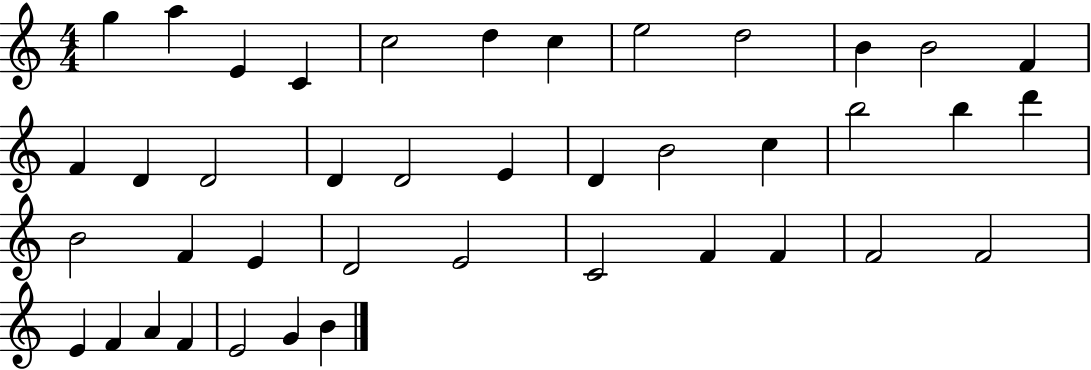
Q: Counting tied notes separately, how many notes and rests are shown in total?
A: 41